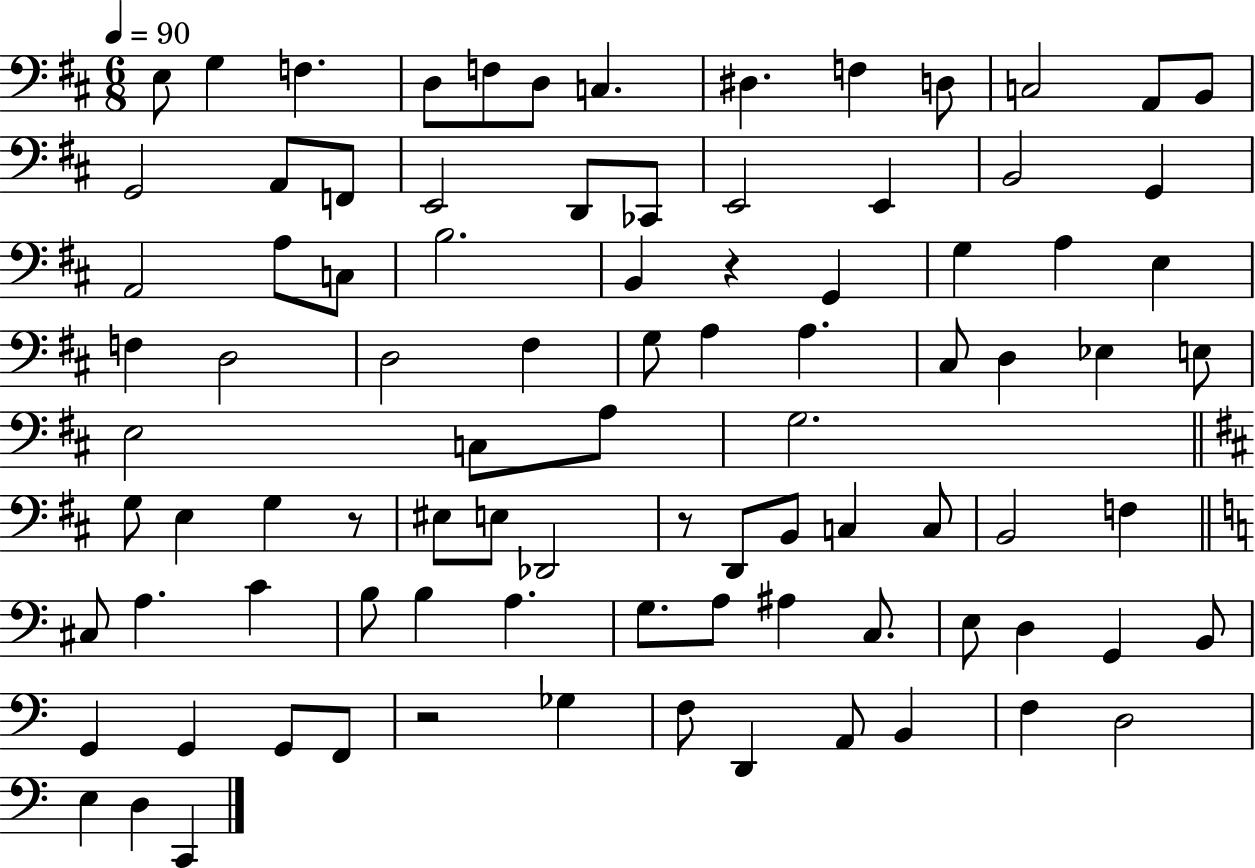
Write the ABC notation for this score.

X:1
T:
M:6/8
L:1/8
Q:1/4=90
K:D clef=bass
E, G,2 =F,3 | D, =F, D, =C,3 | ^D,3 =F,2 =D, | =C,4 A,, B,, |
G,,4 A,, =F,, | E,,4 D,, _C,, | E,,4 E,,2 | B,,4 G,,2 |
A,,4 A, =C, | B,6 | B,,2 z2 G,,2 | G,2 A,2 E,2 |
=F,2 D,4 | D,4 F,2 | G, A,2 A,3 | C, D,2 _E,2 =E, |
E,4 =C, A, | G,6 ||
K:D clef=bass
G, E,2 G,2 z | ^E, =E, _D,,4 | z D,, B,, =C,2 =C, | B,,4 =F,2 ||
K:C clef=bass
^C, A,3 =C2 | B, B,2 A,3 | G,3/2 A, ^A,2 C,3/2 | E, D,2 G,,2 B,, |
G,,2 G,,2 G,, F,, | z4 _G,2 | F, D,,2 A,, B,,2 | F,2 D,4 |
E,2 D,2 C,,2 |]